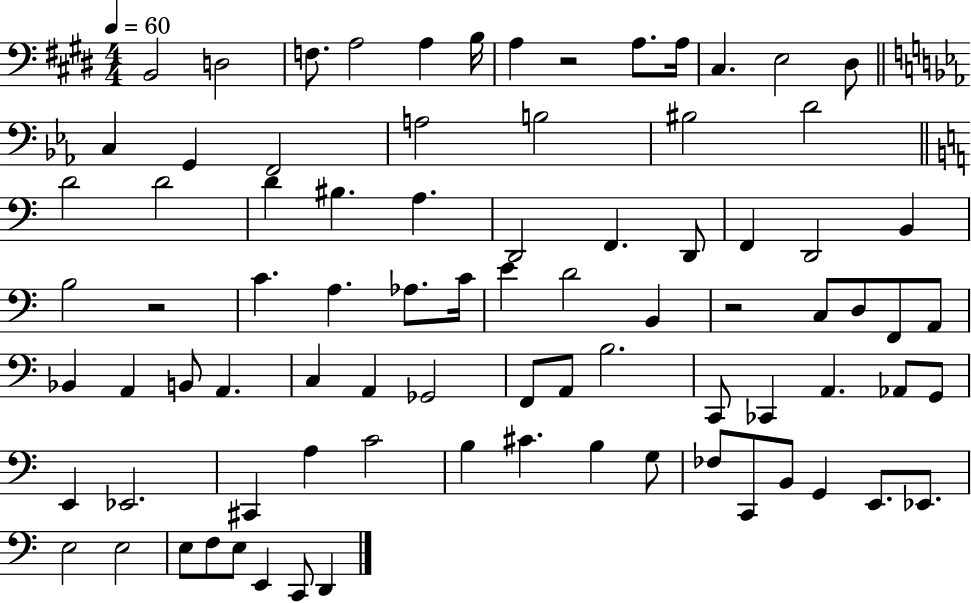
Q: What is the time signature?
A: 4/4